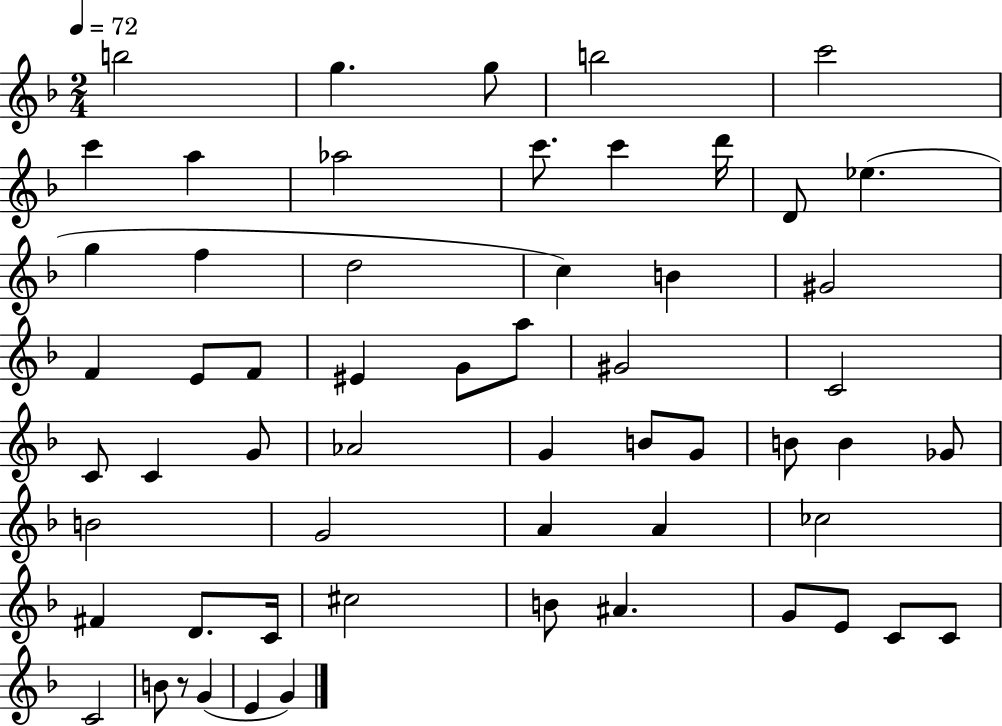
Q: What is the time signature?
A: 2/4